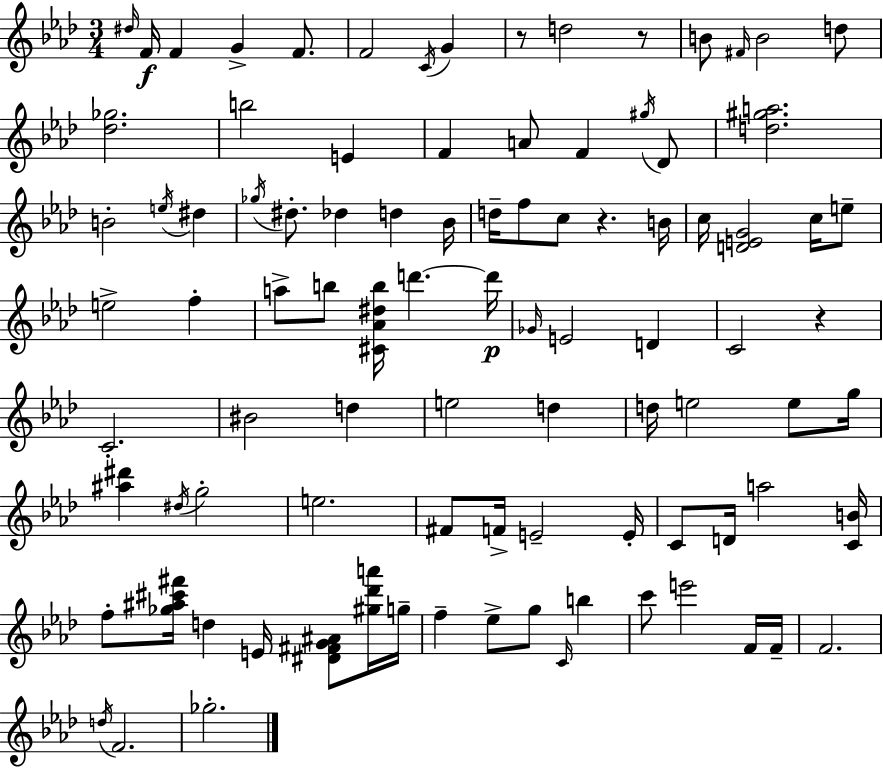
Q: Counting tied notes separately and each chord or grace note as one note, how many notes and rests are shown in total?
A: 94